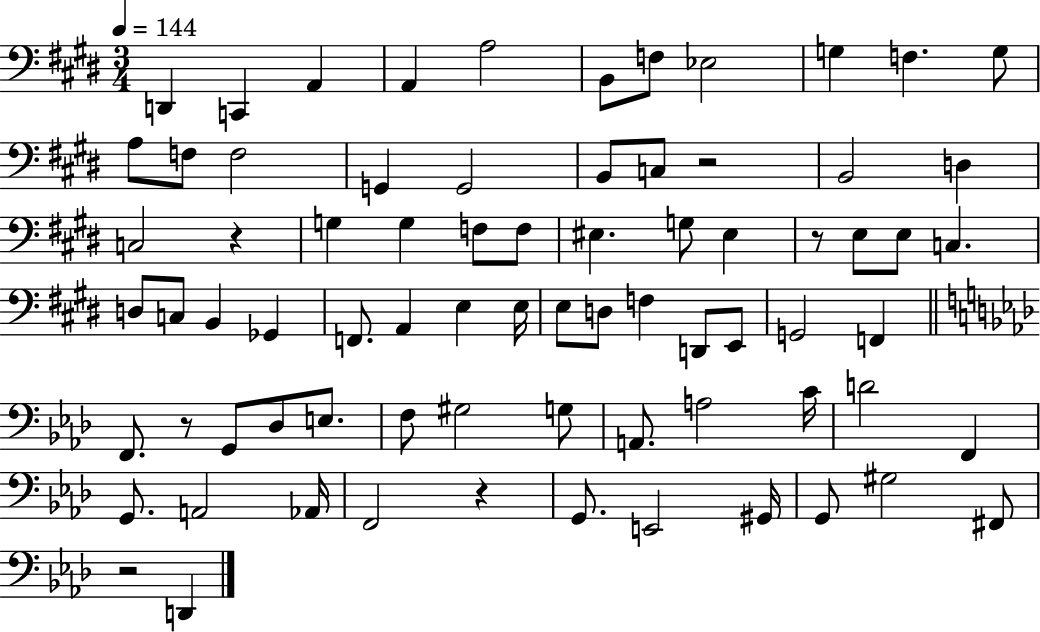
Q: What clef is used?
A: bass